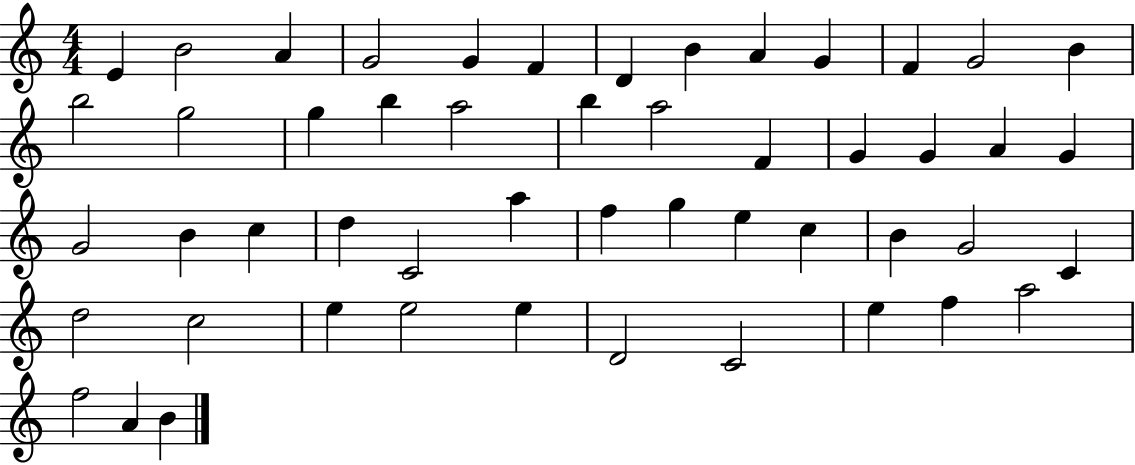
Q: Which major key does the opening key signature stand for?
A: C major